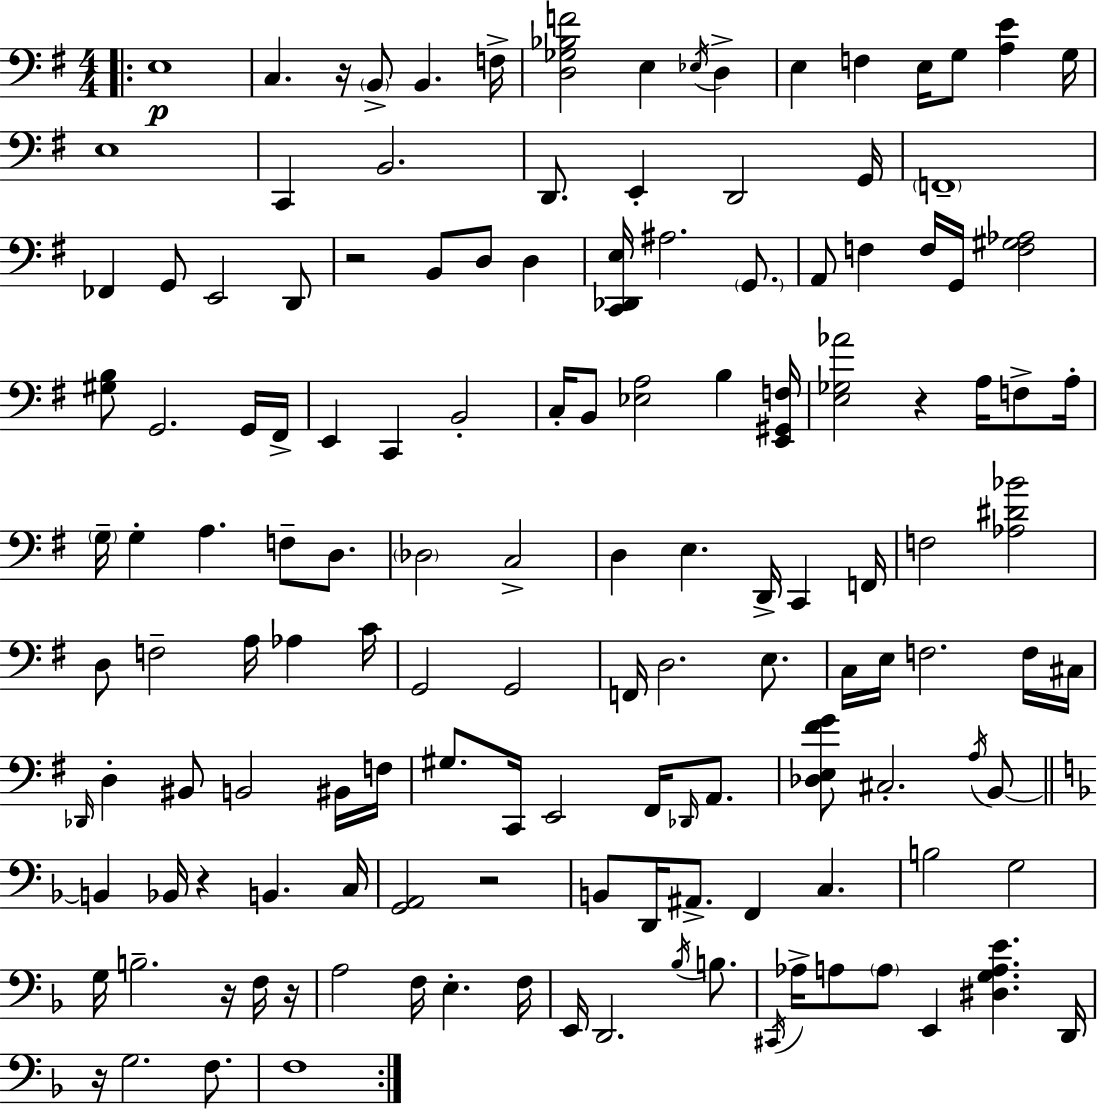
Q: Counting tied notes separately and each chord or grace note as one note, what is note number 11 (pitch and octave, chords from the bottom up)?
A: F3